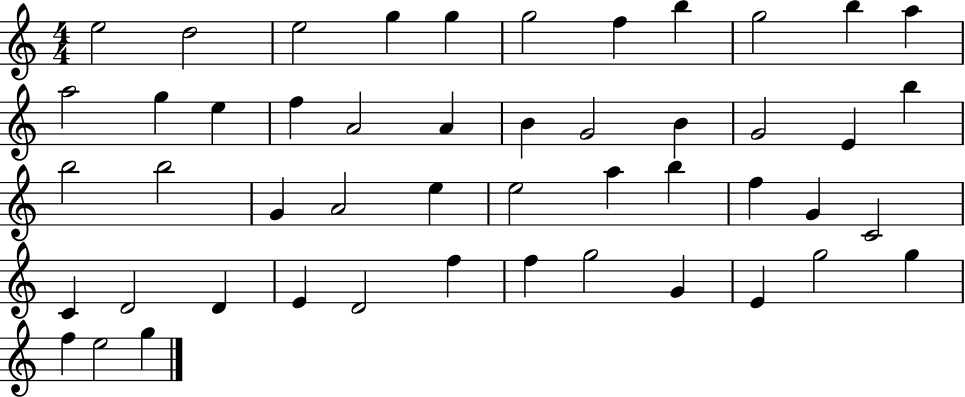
E5/h D5/h E5/h G5/q G5/q G5/h F5/q B5/q G5/h B5/q A5/q A5/h G5/q E5/q F5/q A4/h A4/q B4/q G4/h B4/q G4/h E4/q B5/q B5/h B5/h G4/q A4/h E5/q E5/h A5/q B5/q F5/q G4/q C4/h C4/q D4/h D4/q E4/q D4/h F5/q F5/q G5/h G4/q E4/q G5/h G5/q F5/q E5/h G5/q